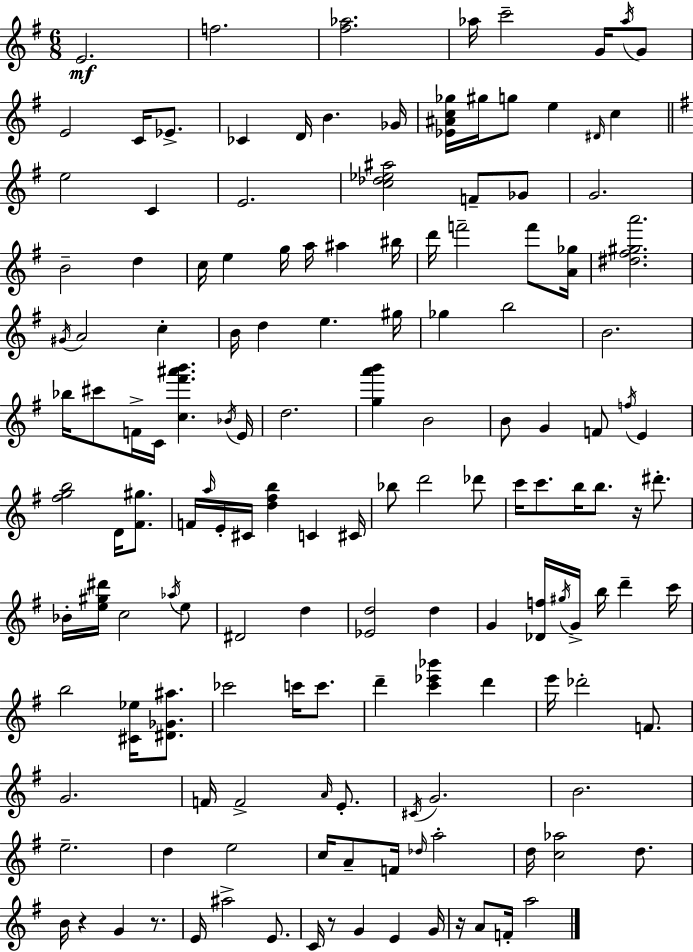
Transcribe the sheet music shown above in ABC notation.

X:1
T:
M:6/8
L:1/8
K:Em
!mf!E6 | =f6 | [f_a]6 | _a/2 !tenuto!c'4 G/2 {/_a/2} G |
E4 C/2 !accent!_E3/2 | _C2 D/2 B3 _G/2 | [_E^Ac_g]/2 ^g/2 =g =e2 {^D/2} c2 ||
K:Em
e4 C2 | E6 | [c_d_e^a]4 !tenuto!=F _G | G6 |
!tenuto!B4 d2 | c/2 e2 g/2 a/2 ^a2 ^b/2 | d'/2 !tenuto!=f'4 =f' [A_g]/2 | [^df^ga']6 |
{/^G/2} A4 .c2 | B/2 d2 e3 ^g/2 | _g2 b4 | B6 |
_b/2 ^c' !accent!=F/2 =C/2 [=c^f'^a'=b']3 {/_B/2} E/2 | d6 | [ga'b']2 B4 | B G2 =F {/=f/2} E2 |
[fgb]4 D/2 [F^g]3/2 | =F/2 {a/2} .E/2 ^C/2 [d^fb]2 =C2 ^C/2 | _b d'4 _d' | c'/2 c'3/2 b/2 b3/2 z/2 .^d'3/2 |
._B/2 [e^g^d']/2 c4 {/_a/2} e | ^D4 =d2 | [_Ed]4 d2 | G2 [_D=f]/2 {/^g/2} !accent!=G/2 b/2 !tenuto!=d'2 c'/2 |
b4 [^C_e]/2 [^D_G^a]3/2 | _c'4 =c'/2 =c'3/2 | !tenuto!d'2 [c'_e'_b']2 d'2 | e'/2 ._d'4 =F3/2 |
G6 | =F/2 !accent!=F4 {A/2} .E3/2 | {/^C/2} G6 | B6 |
!tenuto!e6 | d2 e4 | c/2 !tenuto!A =F/2 {_d/2} .a4 | d/2 [c_a]4 d3/2 |
B/2 z2 G2 z3/2 | E/2 !accent!^a4 E3/2 | C/2 z G2 E2 G/2 | z/2 A .=F/2 a4 |]